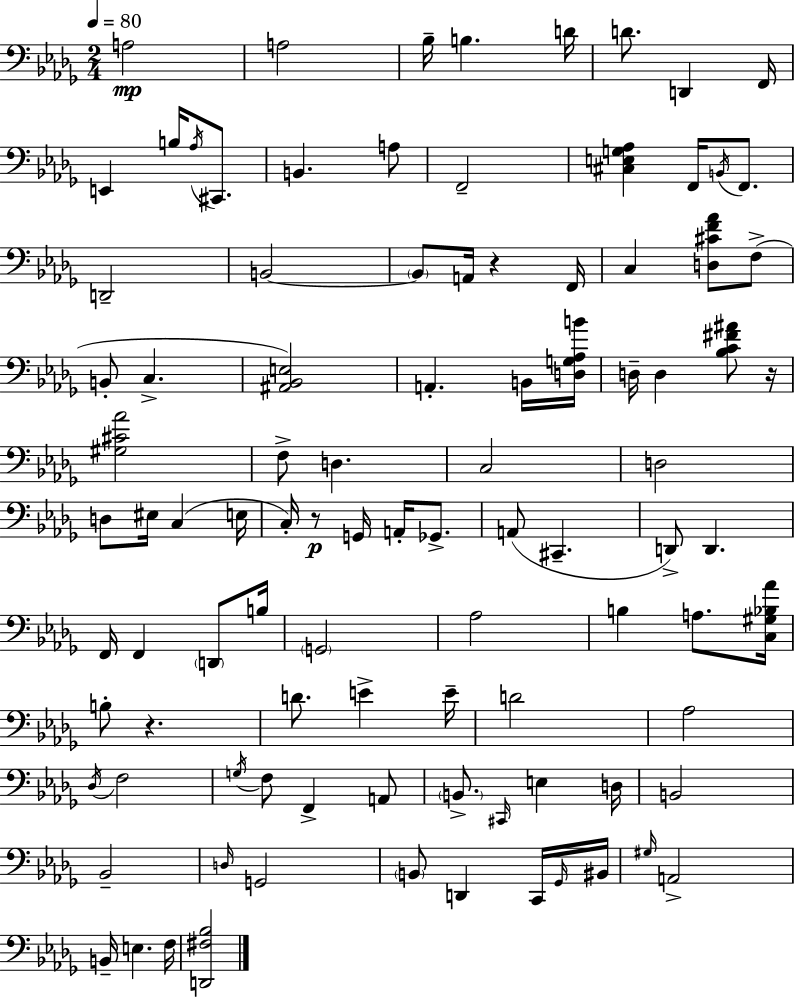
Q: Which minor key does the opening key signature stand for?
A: Bb minor